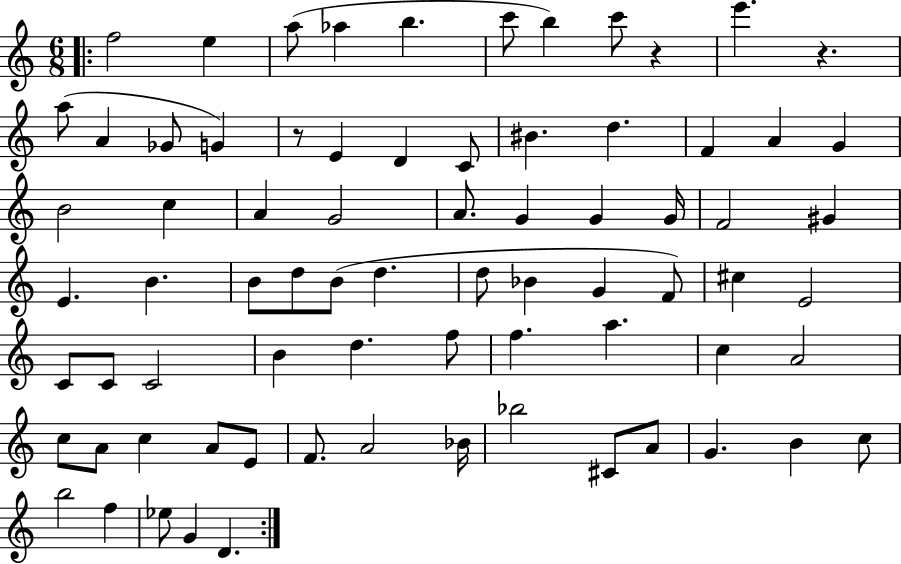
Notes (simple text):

F5/h E5/q A5/e Ab5/q B5/q. C6/e B5/q C6/e R/q E6/q. R/q. A5/e A4/q Gb4/e G4/q R/e E4/q D4/q C4/e B#4/q. D5/q. F4/q A4/q G4/q B4/h C5/q A4/q G4/h A4/e. G4/q G4/q G4/s F4/h G#4/q E4/q. B4/q. B4/e D5/e B4/e D5/q. D5/e Bb4/q G4/q F4/e C#5/q E4/h C4/e C4/e C4/h B4/q D5/q. F5/e F5/q. A5/q. C5/q A4/h C5/e A4/e C5/q A4/e E4/e F4/e. A4/h Bb4/s Bb5/h C#4/e A4/e G4/q. B4/q C5/e B5/h F5/q Eb5/e G4/q D4/q.